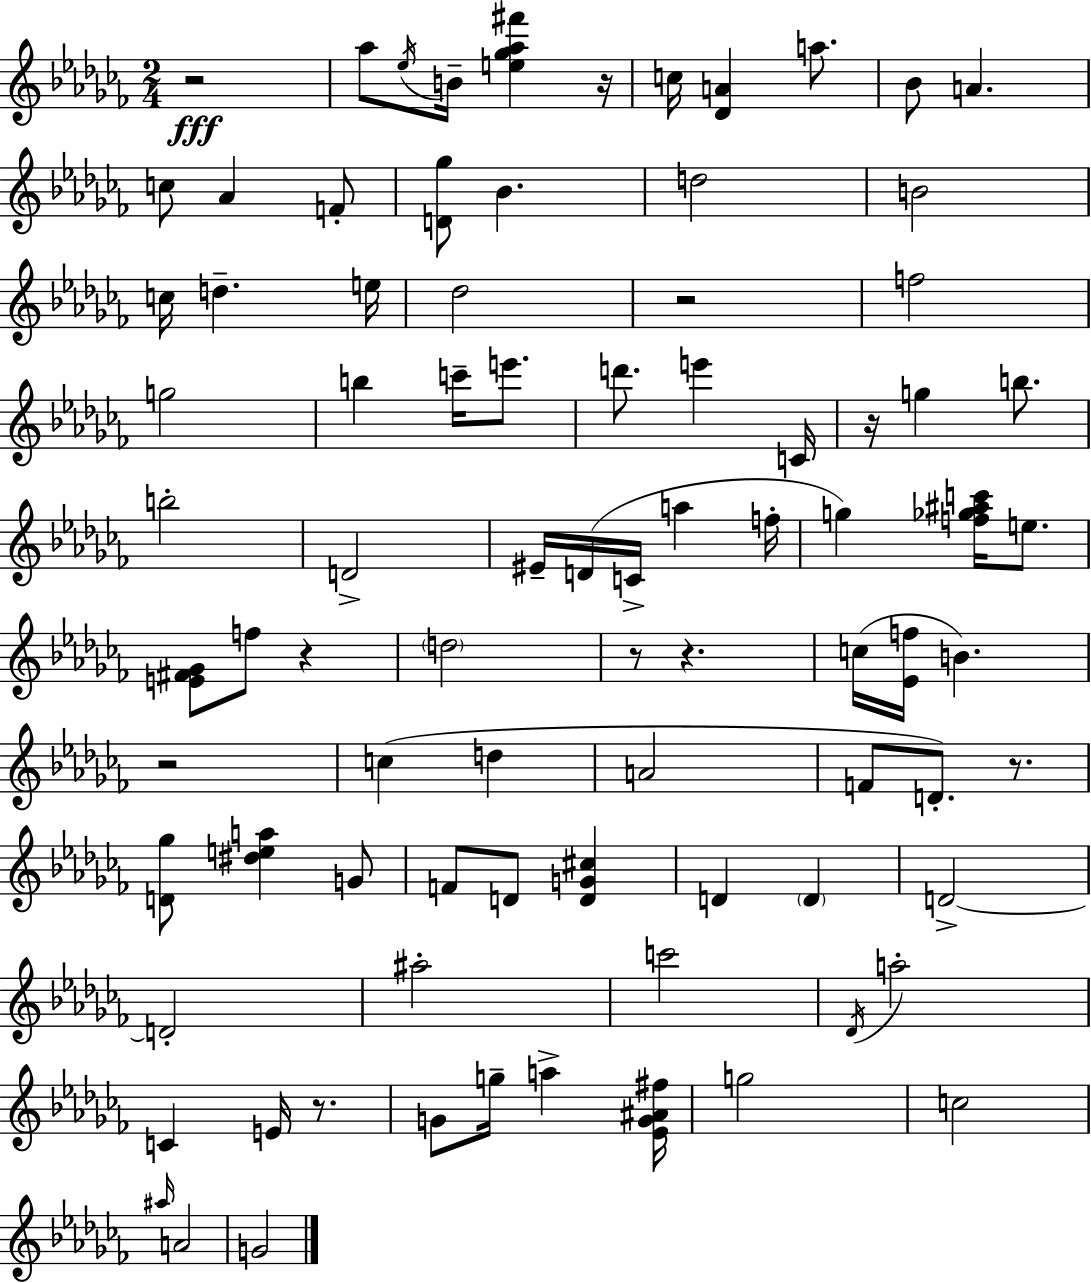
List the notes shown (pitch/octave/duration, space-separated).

R/h Ab5/e {Eb5/s} B4/s [E5,Gb5,Ab5,F#6]/q R/s C5/s [Db4,A4]/q A5/e. Bb4/e A4/q. C5/e Ab4/q F4/e [D4,Gb5]/e Bb4/q. D5/h B4/h C5/s D5/q. E5/s Db5/h R/h F5/h G5/h B5/q C6/s E6/e. D6/e. E6/q C4/s R/s G5/q B5/e. B5/h D4/h E#4/s D4/s C4/s A5/q F5/s G5/q [F5,Gb5,A#5,C6]/s E5/e. [E4,F#4,Gb4]/e F5/e R/q D5/h R/e R/q. C5/s [Eb4,F5]/s B4/q. R/h C5/q D5/q A4/h F4/e D4/e. R/e. [D4,Gb5]/e [D#5,E5,A5]/q G4/e F4/e D4/e [D4,G4,C#5]/q D4/q D4/q D4/h D4/h A#5/h C6/h {Db4/s} A5/h C4/q E4/s R/e. G4/e G5/s A5/q [Eb4,G4,A#4,F#5]/s G5/h C5/h {A#5/s} A4/h G4/h